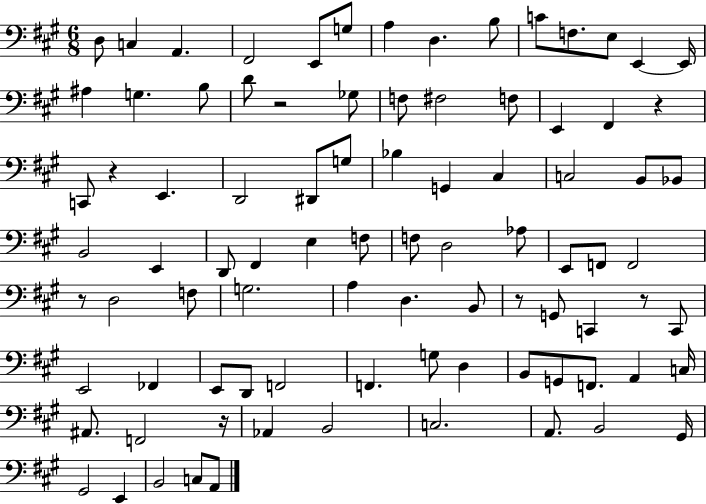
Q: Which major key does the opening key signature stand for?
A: A major